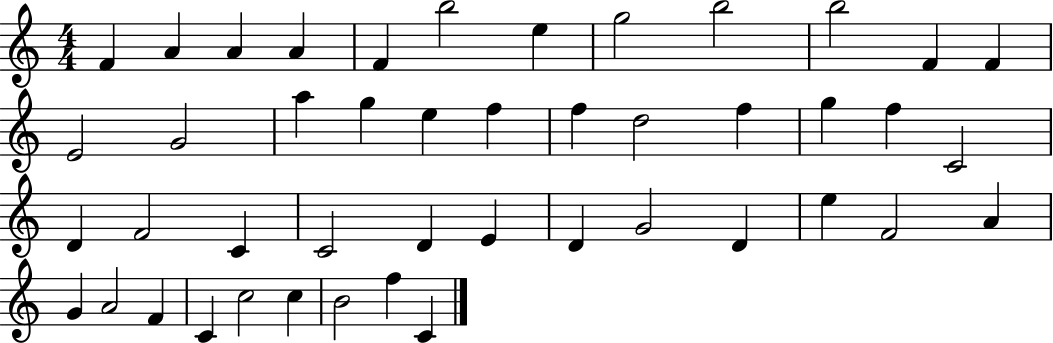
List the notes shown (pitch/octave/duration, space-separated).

F4/q A4/q A4/q A4/q F4/q B5/h E5/q G5/h B5/h B5/h F4/q F4/q E4/h G4/h A5/q G5/q E5/q F5/q F5/q D5/h F5/q G5/q F5/q C4/h D4/q F4/h C4/q C4/h D4/q E4/q D4/q G4/h D4/q E5/q F4/h A4/q G4/q A4/h F4/q C4/q C5/h C5/q B4/h F5/q C4/q